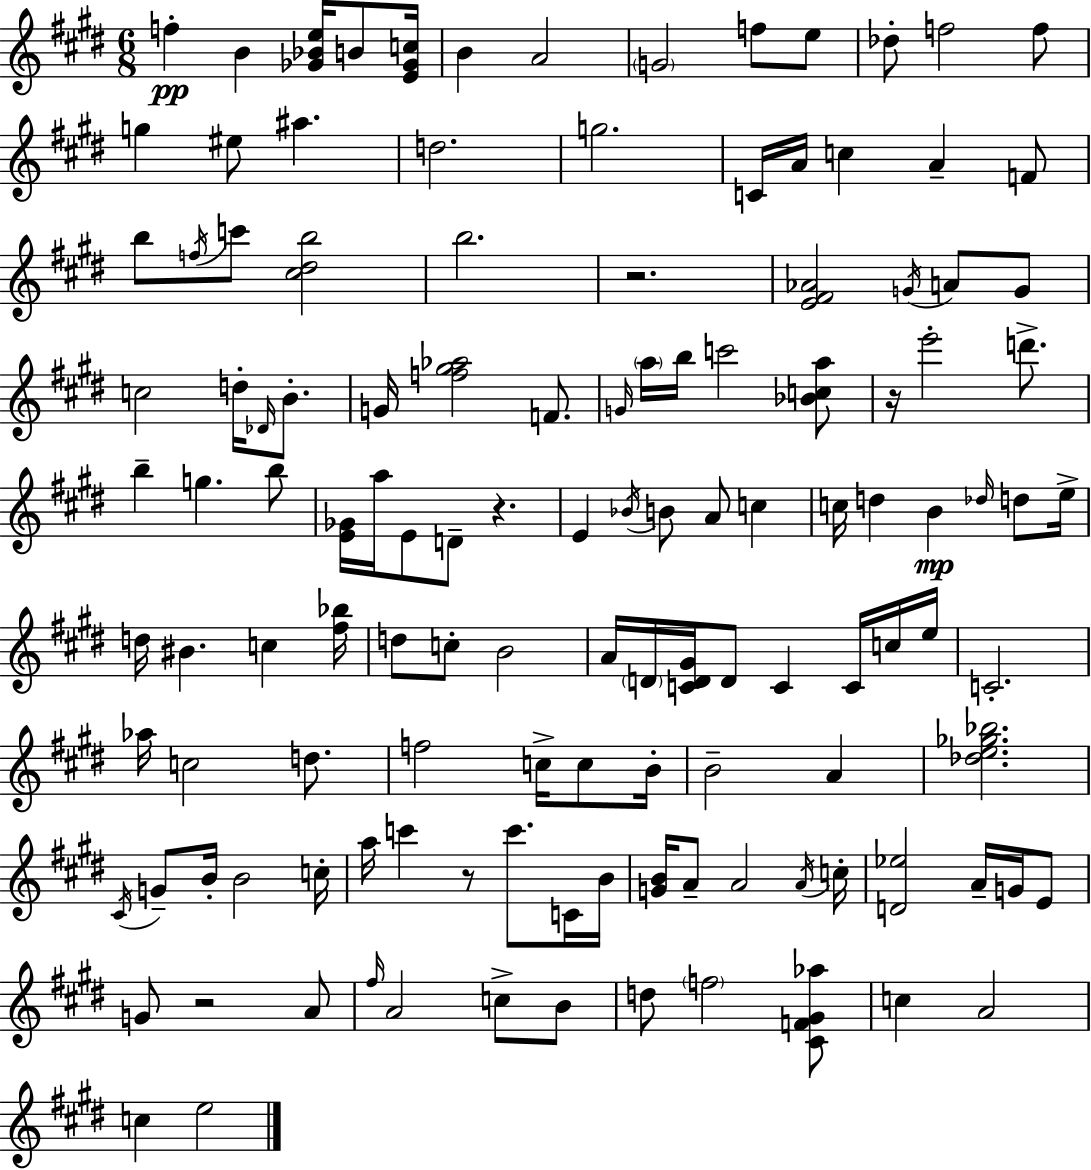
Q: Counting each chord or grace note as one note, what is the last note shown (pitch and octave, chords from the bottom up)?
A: E5